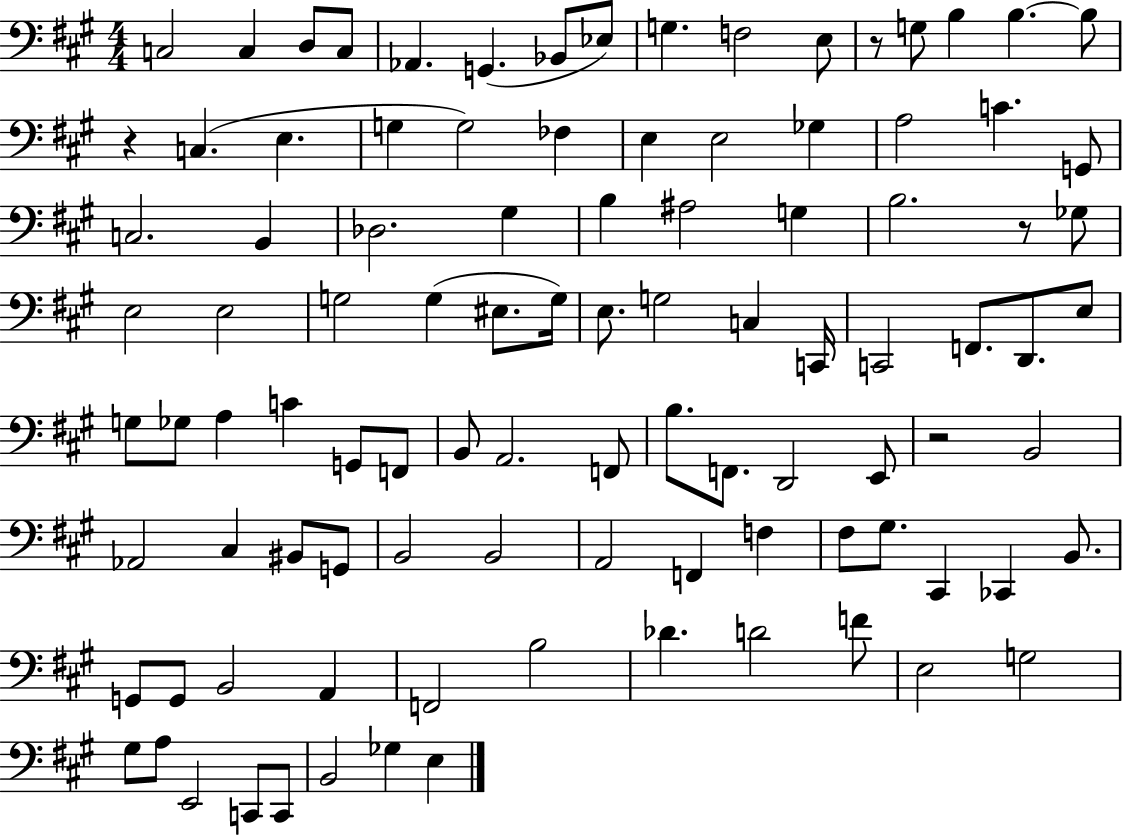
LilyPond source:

{
  \clef bass
  \numericTimeSignature
  \time 4/4
  \key a \major
  c2 c4 d8 c8 | aes,4. g,4.( bes,8 ees8) | g4. f2 e8 | r8 g8 b4 b4.~ b8 | \break r4 c4.( e4. | g4 g2) fes4 | e4 e2 ges4 | a2 c'4. g,8 | \break c2. b,4 | des2. gis4 | b4 ais2 g4 | b2. r8 ges8 | \break e2 e2 | g2 g4( eis8. g16) | e8. g2 c4 c,16 | c,2 f,8. d,8. e8 | \break g8 ges8 a4 c'4 g,8 f,8 | b,8 a,2. f,8 | b8. f,8. d,2 e,8 | r2 b,2 | \break aes,2 cis4 bis,8 g,8 | b,2 b,2 | a,2 f,4 f4 | fis8 gis8. cis,4 ces,4 b,8. | \break g,8 g,8 b,2 a,4 | f,2 b2 | des'4. d'2 f'8 | e2 g2 | \break gis8 a8 e,2 c,8 c,8 | b,2 ges4 e4 | \bar "|."
}